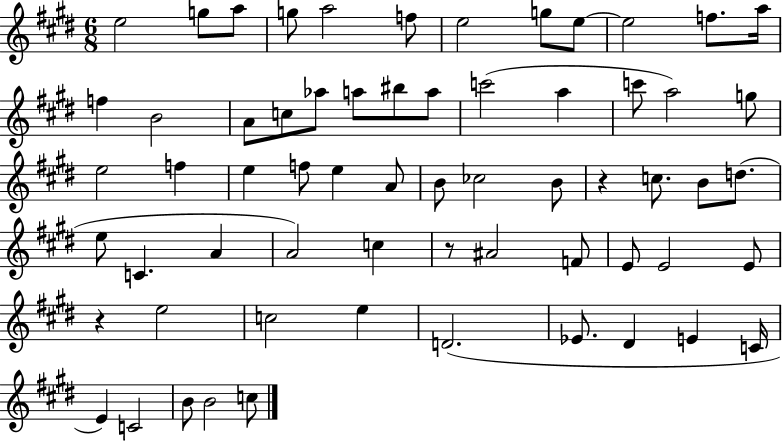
E5/h G5/e A5/e G5/e A5/h F5/e E5/h G5/e E5/e E5/h F5/e. A5/s F5/q B4/h A4/e C5/e Ab5/e A5/e B#5/e A5/e C6/h A5/q C6/e A5/h G5/e E5/h F5/q E5/q F5/e E5/q A4/e B4/e Cb5/h B4/e R/q C5/e. B4/e D5/e. E5/e C4/q. A4/q A4/h C5/q R/e A#4/h F4/e E4/e E4/h E4/e R/q E5/h C5/h E5/q D4/h. Eb4/e. D#4/q E4/q C4/s E4/q C4/h B4/e B4/h C5/e